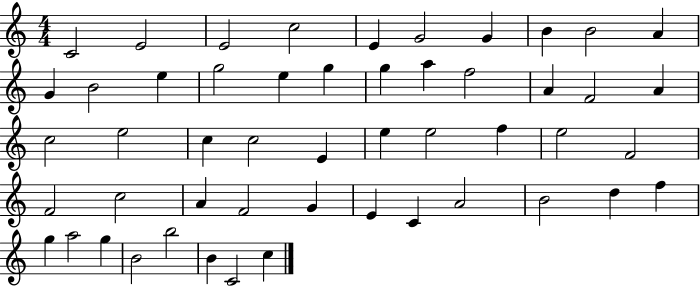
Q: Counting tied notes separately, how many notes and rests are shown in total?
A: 51